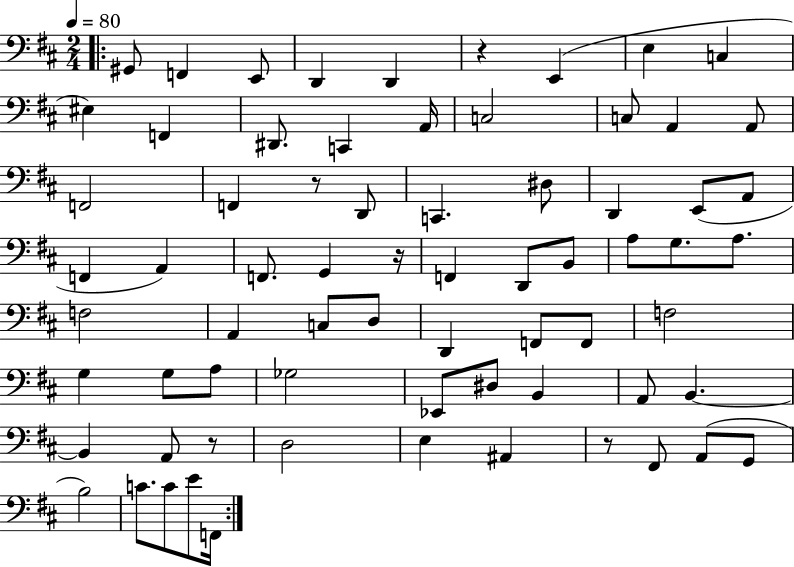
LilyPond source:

{
  \clef bass
  \numericTimeSignature
  \time 2/4
  \key d \major
  \tempo 4 = 80
  \repeat volta 2 { \bar ".|:" gis,8 f,4 e,8 | d,4 d,4 | r4 e,4( | e4 c4 | \break eis4) f,4 | dis,8. c,4 a,16 | c2 | c8 a,4 a,8 | \break f,2 | f,4 r8 d,8 | c,4. dis8 | d,4 e,8( a,8 | \break f,4 a,4) | f,8. g,4 r16 | f,4 d,8 b,8 | a8 g8. a8. | \break f2 | a,4 c8 d8 | d,4 f,8 f,8 | f2 | \break g4 g8 a8 | ges2 | ees,8 dis8 b,4 | a,8 b,4.~ | \break b,4 a,8 r8 | d2 | e4 ais,4 | r8 fis,8 a,8( g,8 | \break b2) | c'8. c'8 e'8 f,16 | }
}